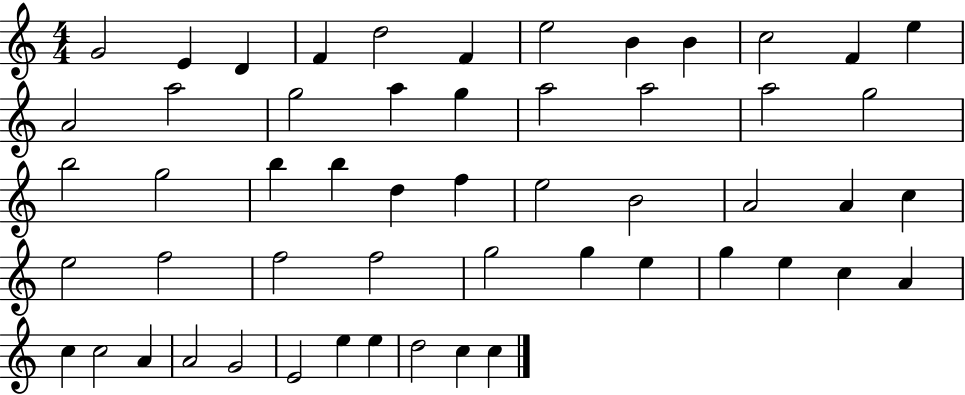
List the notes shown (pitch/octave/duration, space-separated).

G4/h E4/q D4/q F4/q D5/h F4/q E5/h B4/q B4/q C5/h F4/q E5/q A4/h A5/h G5/h A5/q G5/q A5/h A5/h A5/h G5/h B5/h G5/h B5/q B5/q D5/q F5/q E5/h B4/h A4/h A4/q C5/q E5/h F5/h F5/h F5/h G5/h G5/q E5/q G5/q E5/q C5/q A4/q C5/q C5/h A4/q A4/h G4/h E4/h E5/q E5/q D5/h C5/q C5/q